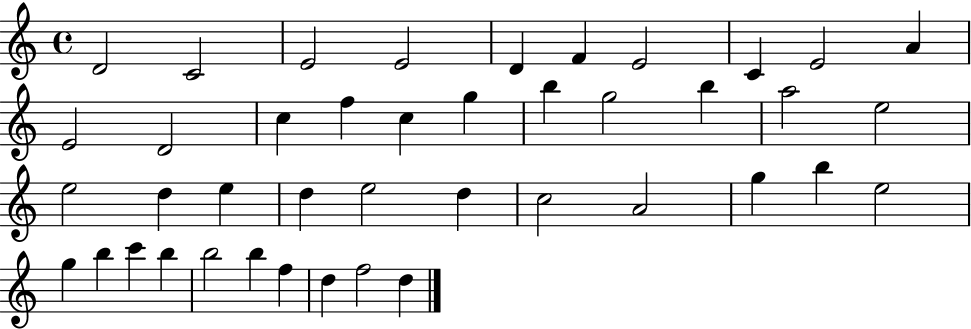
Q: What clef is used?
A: treble